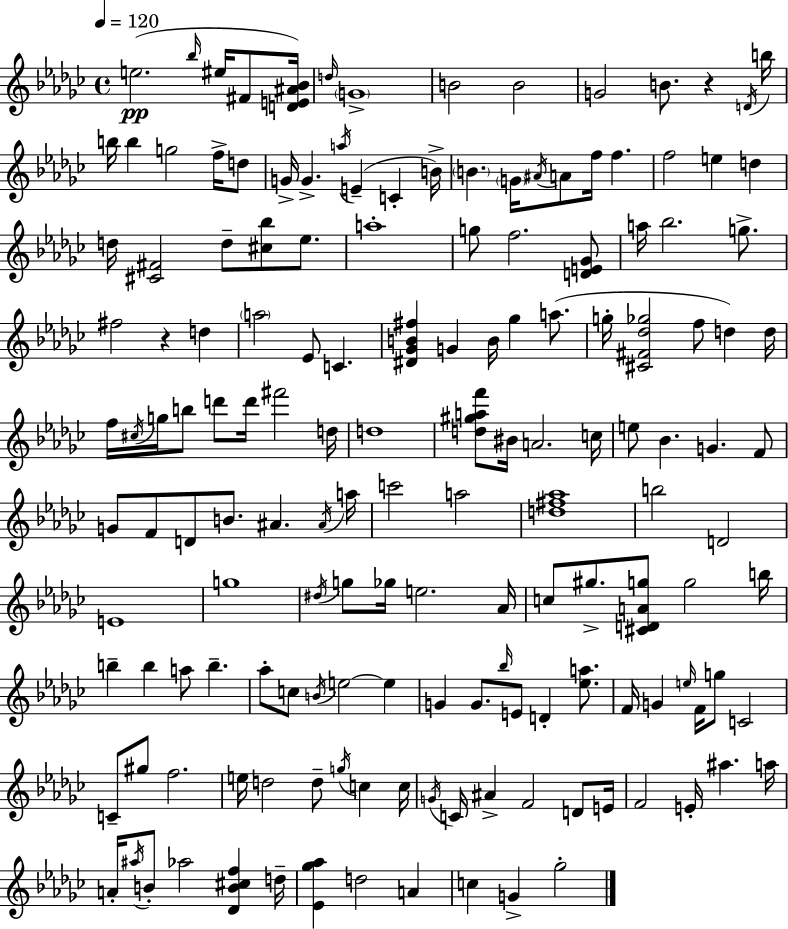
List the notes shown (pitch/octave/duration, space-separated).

E5/h. {Bb5/s} E#5/s F#4/e [D4,E4,A#4,Bb4]/s {D5/s} G4/w B4/h B4/h G4/h B4/e. R/q {D4/s} B5/s B5/s B5/q G5/h F5/s D5/e G4/s G4/q. {A5/s} E4/q C4/q B4/s B4/q. G4/s {A#4/s} A4/e F5/s F5/q. F5/h E5/q D5/q D5/s [C#4,F#4]/h D5/e [C#5,Bb5]/e Eb5/e. A5/w G5/e F5/h. [D4,E4,Gb4]/e A5/s Bb5/h. G5/e. F#5/h R/q D5/q A5/h Eb4/e C4/q. [D#4,Gb4,B4,F#5]/q G4/q B4/s Gb5/q A5/e. G5/s [C#4,F#4,Db5,Gb5]/h F5/e D5/q D5/s F5/s {C#5/s} G5/s B5/e D6/e D6/s F#6/h D5/s D5/w [D5,G#5,A5,F6]/e B#4/s A4/h. C5/s E5/e Bb4/q. G4/q. F4/e G4/e F4/e D4/e B4/e. A#4/q. {A#4/s} A5/s C6/h A5/h [D5,F#5,Ab5]/w B5/h D4/h E4/w G5/w {D#5/s} G5/e Gb5/s E5/h. Ab4/s C5/e G#5/e. [C#4,D4,A4,G5]/e G5/h B5/s B5/q B5/q A5/e B5/q. Ab5/e C5/e {B4/s} E5/h E5/q G4/q G4/e. {Bb5/s} E4/e D4/q [Eb5,A5]/e. F4/s G4/q {E5/s} F4/s G5/e C4/h C4/e G#5/e F5/h. E5/s D5/h D5/e {G5/s} C5/q C5/s {G4/s} C4/s A#4/q F4/h D4/e E4/s F4/h E4/s A#5/q. A5/s A4/s {A#5/s} B4/e Ab5/h [Db4,B4,C#5,F5]/q D5/s [Eb4,Gb5,Ab5]/q D5/h A4/q C5/q G4/q Gb5/h